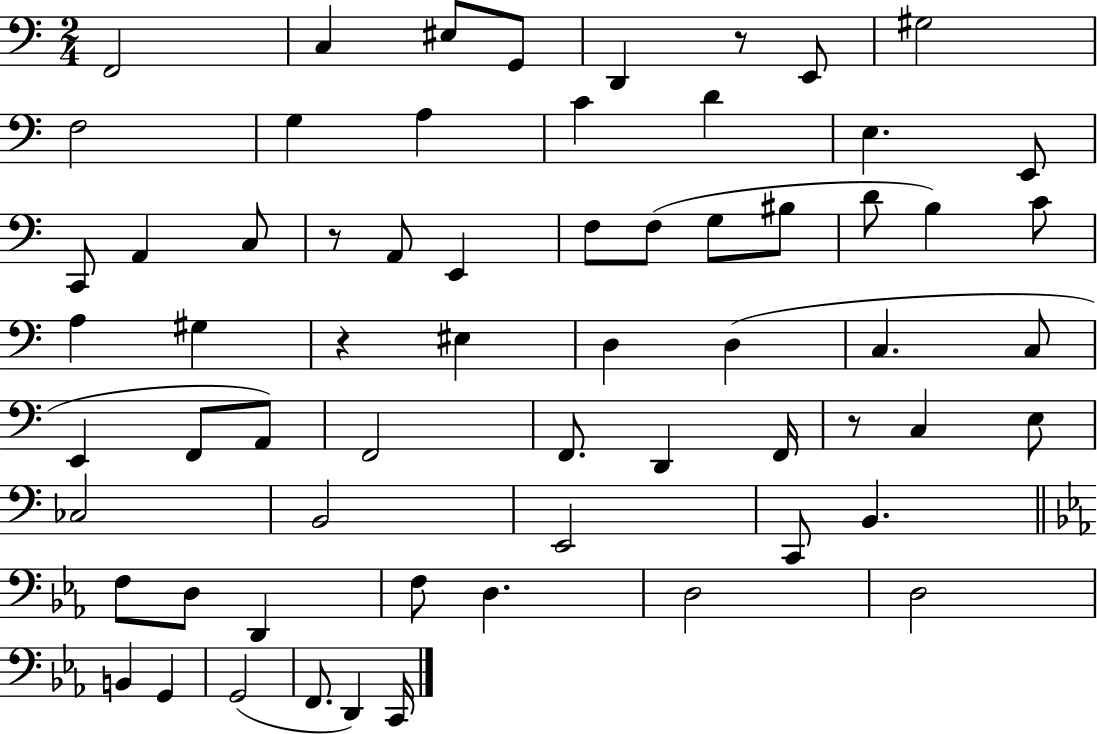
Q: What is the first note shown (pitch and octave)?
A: F2